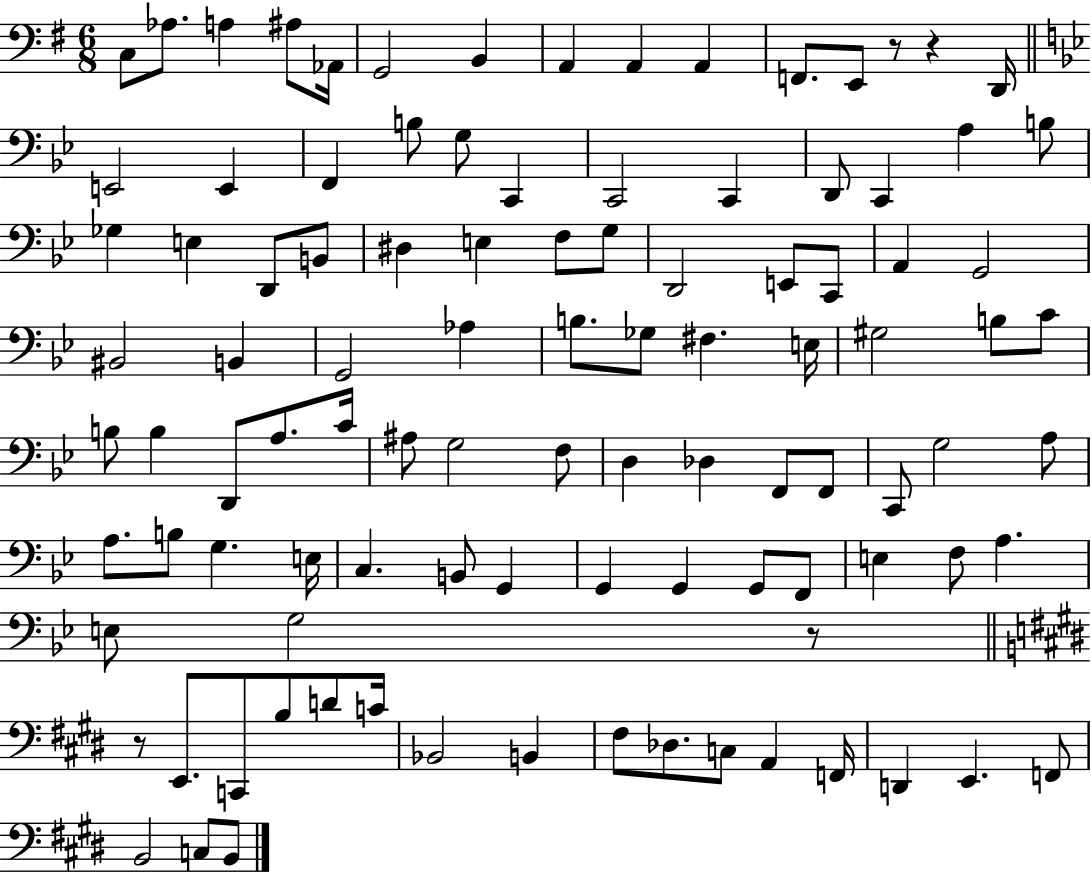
X:1
T:
M:6/8
L:1/8
K:G clef=bass
C, _A,3/2 =A,2 ^A, _A,,/2 | G,,4 B,,2 | A,,2 A,,2 A,,2 | =F,,3/2 E,, z z2 D,,/2 ||
K:Bb clef=bass
=E,,4 =E,,2 | F,,2 =B, G, C,,2 | C,,4 C,,2 | D,, C,,2 A,2 =B, |
_G,2 =E,2 D,, =B,, | ^D,2 =E,2 F, G, | D,,4 =E,, C,, | A,,2 G,,4 |
^B,,4 =B,,2 | G,,4 _A,2 | =B,3/2 _G, ^F,3 =E,/2 | ^G,4 =B, C |
=B, =B,2 D,, A,3/2 C/2 | ^A, G,4 F, | D,2 _D,2 F,, F,, | C,, G,4 A, |
A,3/2 =B, G,3 =E,/2 | C,3 =B,, G,,2 | G,,2 G,,2 G,, F,, | =E,2 F, A,3 |
=E, G,4 z ||
K:E clef=bass
z E,,3/2 =C,, B, =D =C/2 | _B,,4 =B,,2 | F, _D,3/2 =C, A,,2 =F,,/2 | =D,,2 E,,3 =F,, |
B,,4 =C, B,, |]